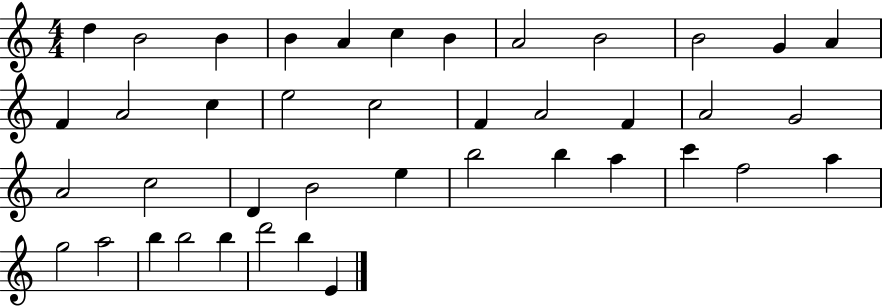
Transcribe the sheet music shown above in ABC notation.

X:1
T:
M:4/4
L:1/8
K:C
d2 B4 B2 | B2 A2 c2 B2 | A4 B4 | B4 G2 A2 |
F2 A4 c2 | e4 c4 | F2 A4 F2 | A4 G4 |
A4 c4 | D2 B4 e2 | b4 b2 a2 | c'2 f4 a2 |
g4 a4 | b2 b4 b2 | d'4 b2 E2 |]